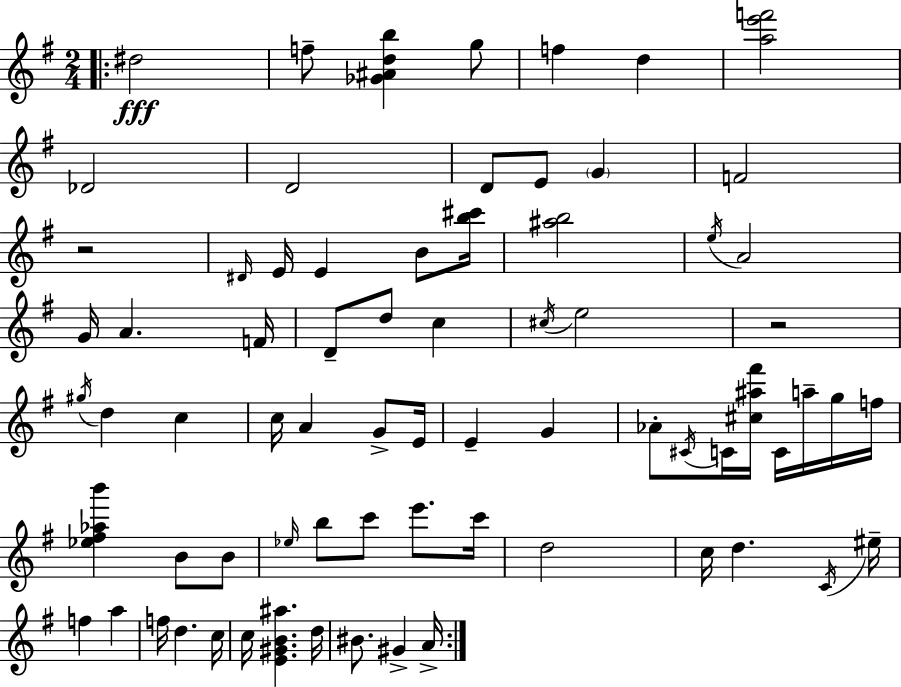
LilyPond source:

{
  \clef treble
  \numericTimeSignature
  \time 2/4
  \key e \minor
  \repeat volta 2 { \bar ".|:" dis''2\fff | f''8-- <ges' ais' d'' b''>4 g''8 | f''4 d''4 | <a'' e''' f'''>2 | \break des'2 | d'2 | d'8 e'8 \parenthesize g'4 | f'2 | \break r2 | \grace { dis'16 } e'16 e'4 b'8 <b'' cis'''>16 | <ais'' b''>2 | \acciaccatura { e''16 } a'2 | \break g'16 a'4. f'16 | d'8-- d''8 c''4 | \acciaccatura { cis''16 } e''2 | r2 | \break \acciaccatura { gis''16 } d''4 c''4 | c''16 a'4 g'8-> e'16 | e'4-- g'4 | aes'8-. \acciaccatura { cis'16 } c'16 <cis'' ais'' fis'''>16 c'16 a''16-- g''16 f''16 | \break <ees'' fis'' aes'' b'''>4 b'8 b'8 | \grace { ees''16 } b''8 c'''8 e'''8. c'''16 | d''2 | c''16 d''4. \acciaccatura { c'16 } eis''16-- | \break f''4 a''4 | f''16 d''4. c''16 | c''16 <e' gis' b' ais''>4. d''16 | bis'8. gis'4-> a'16-> | \break }
}